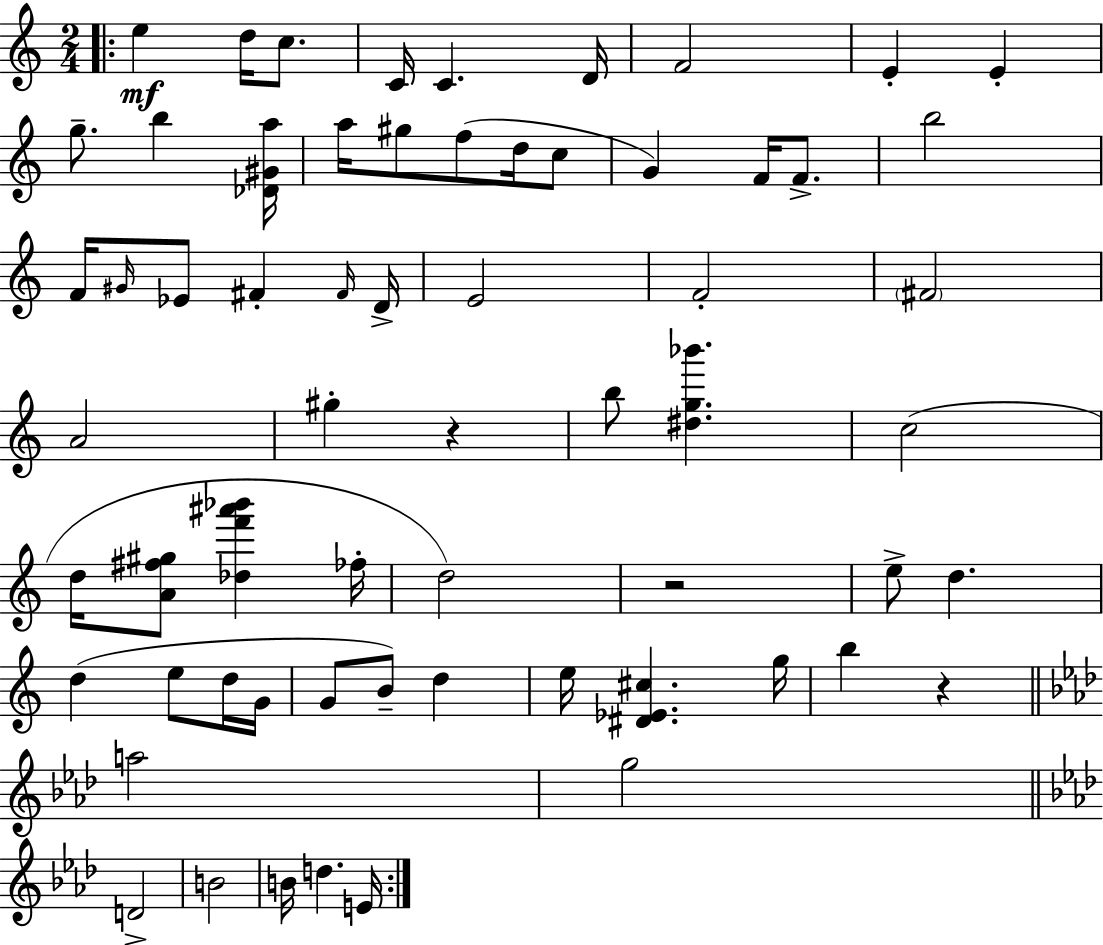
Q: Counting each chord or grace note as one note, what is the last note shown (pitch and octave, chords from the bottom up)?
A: E4